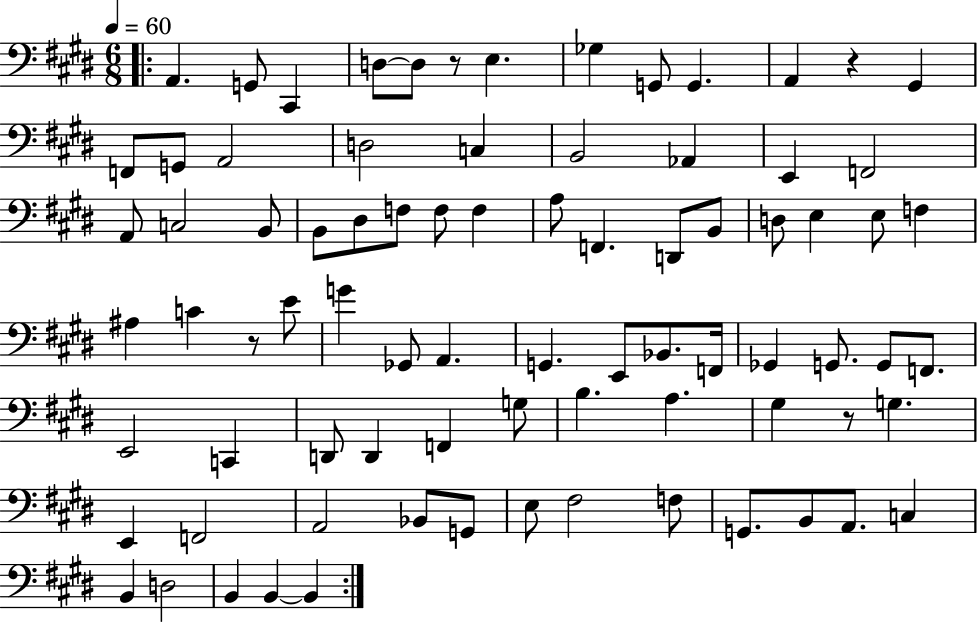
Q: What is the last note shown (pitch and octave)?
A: B2